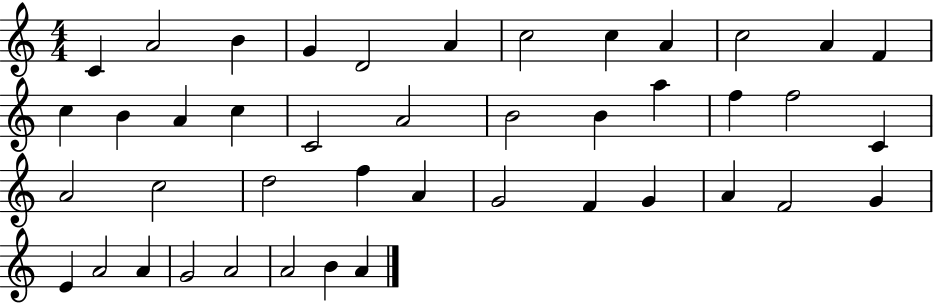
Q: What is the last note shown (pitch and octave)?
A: A4